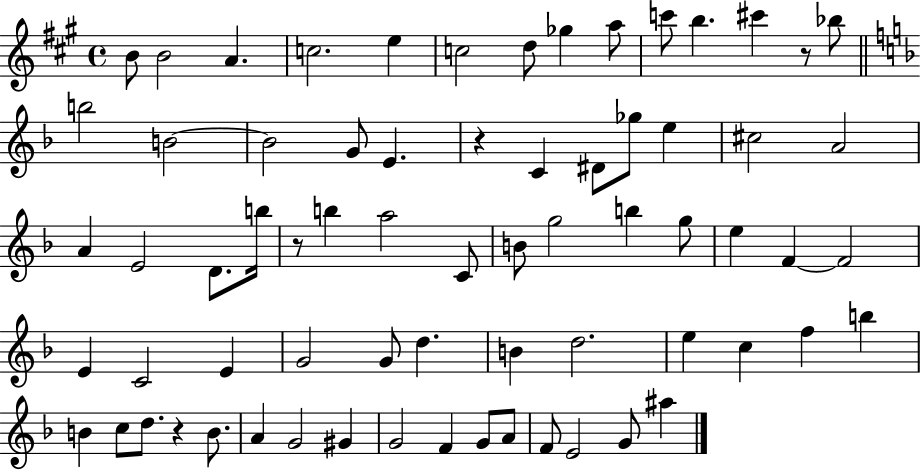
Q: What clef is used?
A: treble